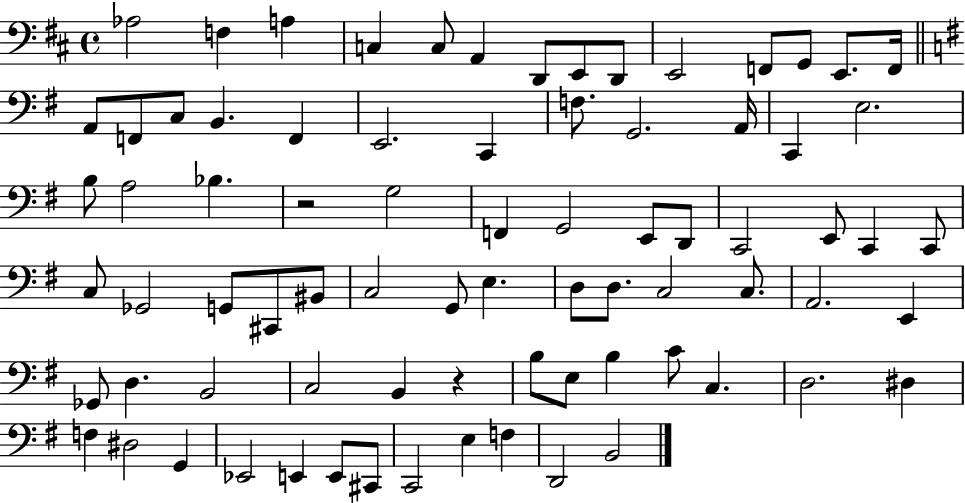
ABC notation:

X:1
T:
M:C
L:1/8
K:D clef=bass
_A,4 =F,2 =A,2 | =C,2 =C, A,,2 D,, E,, D,, | E,,4 =F,, G,, E,,3/2 =F,,/2 ||
K:Em clef=bass
A,, =F,, C, B,,3 =F,,2 | E,,6 C,,2 | =F,3/2 G,,6 A,,/2 | C,,2 E,6 |
B, A,4 _B,3 | z4 G,4 | =F,,2 G,,4 E,, D,, | C,,4 E,, C,,2 C,, |
C, _G,,4 =G,, ^C,, ^B,, | C,4 G,, E,3 | D, D,3/2 C,4 C,3/2 | A,,6 E,,2 |
_G,, D,3 B,,4 | C,4 B,,2 z2 | B, E, B,2 C C,3 | D,6 ^D,2 |
=F,2 ^D,4 G,,2 | _E,,4 =E,,2 =E,, ^C,, | C,,4 E,2 =F,2 | D,,4 B,,4 |]